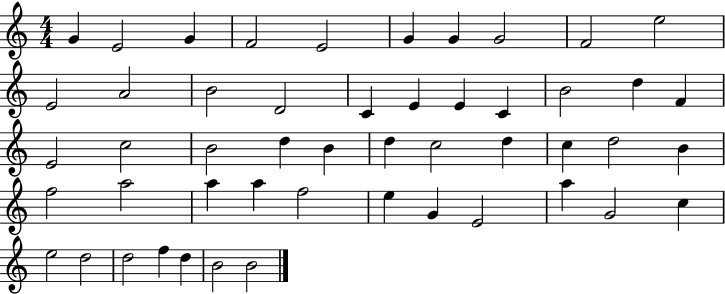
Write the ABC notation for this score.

X:1
T:
M:4/4
L:1/8
K:C
G2 E4 G2 | F4 E4 | G2 G2 G4 | F4 e4 |
E4 A4 | B4 D4 | C2 E2 E2 C2 | B4 d2 F2 |
E4 c4 | B4 d2 B2 | d2 c4 d2 | c2 d4 B2 |
f4 a4 | a2 a2 f4 | e2 G2 E4 | a2 G4 c2 |
e4 d4 | d4 f2 d2 | B4 B4 |]